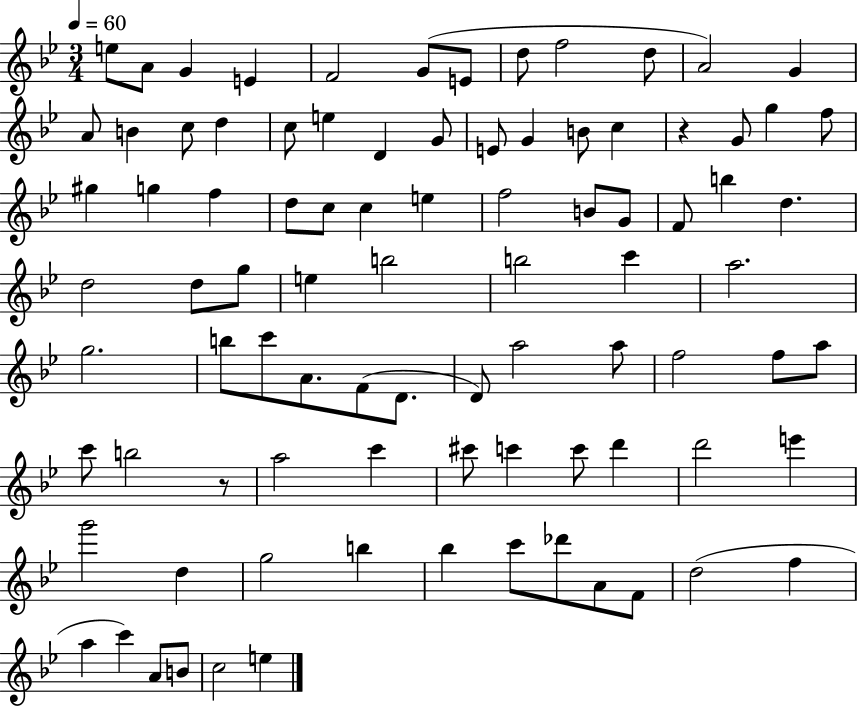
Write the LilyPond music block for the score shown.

{
  \clef treble
  \numericTimeSignature
  \time 3/4
  \key bes \major
  \tempo 4 = 60
  e''8 a'8 g'4 e'4 | f'2 g'8( e'8 | d''8 f''2 d''8 | a'2) g'4 | \break a'8 b'4 c''8 d''4 | c''8 e''4 d'4 g'8 | e'8 g'4 b'8 c''4 | r4 g'8 g''4 f''8 | \break gis''4 g''4 f''4 | d''8 c''8 c''4 e''4 | f''2 b'8 g'8 | f'8 b''4 d''4. | \break d''2 d''8 g''8 | e''4 b''2 | b''2 c'''4 | a''2. | \break g''2. | b''8 c'''8 a'8. f'8( d'8. | d'8) a''2 a''8 | f''2 f''8 a''8 | \break c'''8 b''2 r8 | a''2 c'''4 | cis'''8 c'''4 c'''8 d'''4 | d'''2 e'''4 | \break g'''2 d''4 | g''2 b''4 | bes''4 c'''8 des'''8 a'8 f'8 | d''2( f''4 | \break a''4 c'''4) a'8 b'8 | c''2 e''4 | \bar "|."
}